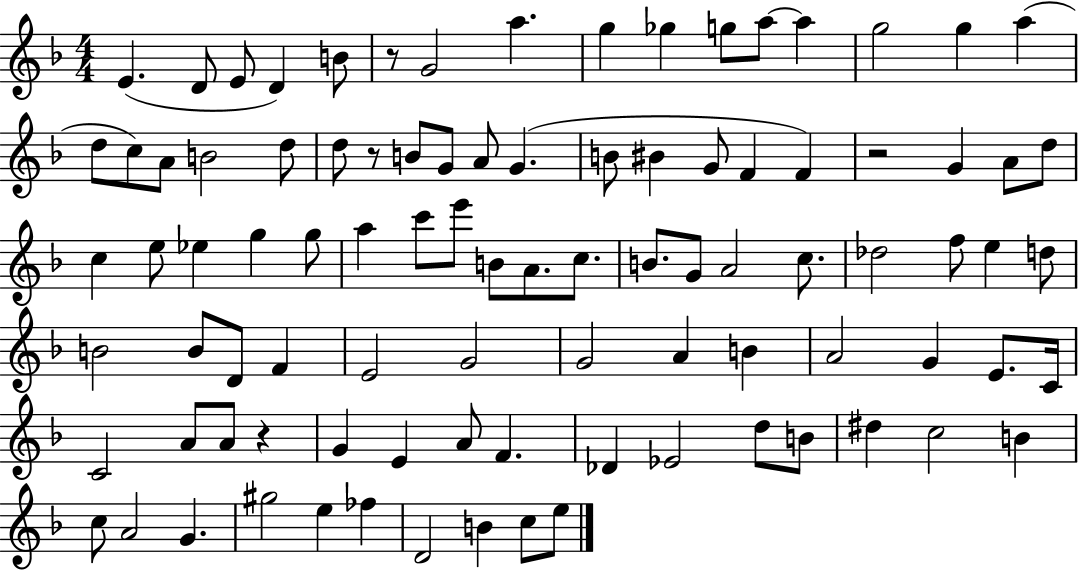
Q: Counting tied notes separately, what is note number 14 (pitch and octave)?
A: G5